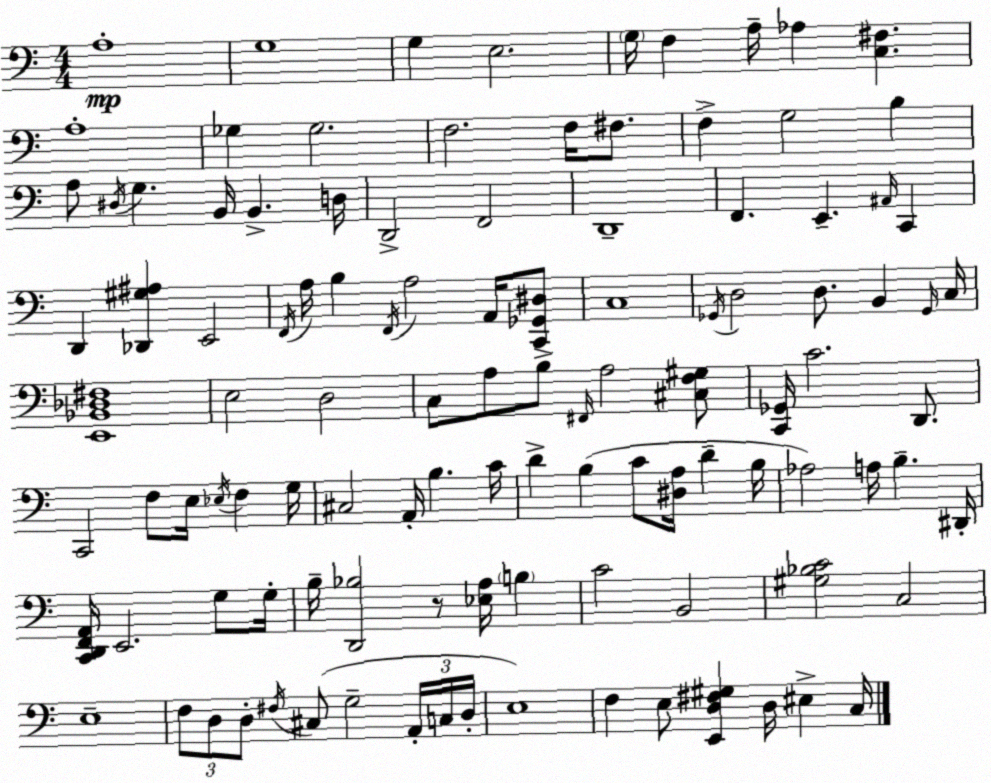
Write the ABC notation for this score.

X:1
T:
M:4/4
L:1/8
K:C clef=bass
!mp!.A,8 | G,8 | G,2 E,6 | G,/2 F,2 !tenuto!A,/2 _A,2 [C,^F,]3 |
.A,8 | _G,2 _G,6 | F,6 F,/2 ^F,3/2 | !accent!F,2 G,4 B,2 |
A, {/^D,/2} G,3 B,,/2 !accent!B,,3 =D,/2 | !accent!D,,4 F,,4 | !tenuto!D,,8 | F,,3 !tenuto!E,,3 {^A,,/2} C,,2 |
D,,2 [_D,,^G,^A,]2 E,,4 | {/F,,/2} A,/2 B,2 {/F,,/2} A,4 A,,/2 [C,,_G,,^D,] | C,8 | {/_G,,/2} D,4 D,3/2 B,,2 {_G,,/2} C,/2 |
[E,,_B,,_D,^F,]8 | E,4 D,4 | C, A, !accent!B, {^F,,/2} A,4 [^C,=F,^G,] | [C,,_G,,]/2 C6 D,,3/2 |
C,,4 F, E,/2 {/_E,/2} F,2 G,/2 | ^C,4 .A,,/2 B,3 =C/2 | !accent!D2 (B,2 C [^D,A,]/2 !tenuto!=D2 B,/2 | _A,4) =A,/2 !tenuto!B,3 .^D,,/2 |
[C,,D,,F,,A,,]/2 E,,6 G, .G,/2 | !tenuto!B,/2 [D,,_B,]4 z [_E,A,]/2 =B,2 | C4 B,,4 | [^G,_B,C]4 C,4 |
!tenuto!E,8 | (3F, D, .D, {/^F,/2} (^C, !tenuto!G,4 (3.A,,/2 =C,/2 .D,/2 | E,8) | F,2 E, [E,,D,^F,^G,]2 D,/2 !accent!^E,2 C,/2 |]